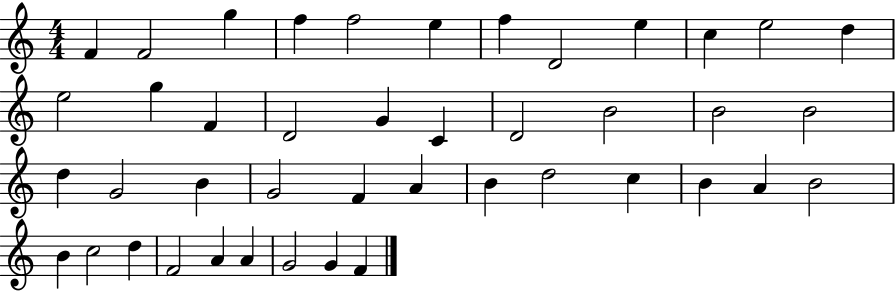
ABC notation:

X:1
T:
M:4/4
L:1/8
K:C
F2 F4 g2 | f2 f4 e2 | f2 D4 e2 | c2 e4 d2 |
e4 g2 F2 | D4 G2 C2 | D4 B4 | B4 B4 |
d2 G4 B2 | G4 F2 A2 | B2 d4 c2 | B2 A2 B4 |
B2 c4 d2 | F4 A2 A2 | G4 G2 F2 |]